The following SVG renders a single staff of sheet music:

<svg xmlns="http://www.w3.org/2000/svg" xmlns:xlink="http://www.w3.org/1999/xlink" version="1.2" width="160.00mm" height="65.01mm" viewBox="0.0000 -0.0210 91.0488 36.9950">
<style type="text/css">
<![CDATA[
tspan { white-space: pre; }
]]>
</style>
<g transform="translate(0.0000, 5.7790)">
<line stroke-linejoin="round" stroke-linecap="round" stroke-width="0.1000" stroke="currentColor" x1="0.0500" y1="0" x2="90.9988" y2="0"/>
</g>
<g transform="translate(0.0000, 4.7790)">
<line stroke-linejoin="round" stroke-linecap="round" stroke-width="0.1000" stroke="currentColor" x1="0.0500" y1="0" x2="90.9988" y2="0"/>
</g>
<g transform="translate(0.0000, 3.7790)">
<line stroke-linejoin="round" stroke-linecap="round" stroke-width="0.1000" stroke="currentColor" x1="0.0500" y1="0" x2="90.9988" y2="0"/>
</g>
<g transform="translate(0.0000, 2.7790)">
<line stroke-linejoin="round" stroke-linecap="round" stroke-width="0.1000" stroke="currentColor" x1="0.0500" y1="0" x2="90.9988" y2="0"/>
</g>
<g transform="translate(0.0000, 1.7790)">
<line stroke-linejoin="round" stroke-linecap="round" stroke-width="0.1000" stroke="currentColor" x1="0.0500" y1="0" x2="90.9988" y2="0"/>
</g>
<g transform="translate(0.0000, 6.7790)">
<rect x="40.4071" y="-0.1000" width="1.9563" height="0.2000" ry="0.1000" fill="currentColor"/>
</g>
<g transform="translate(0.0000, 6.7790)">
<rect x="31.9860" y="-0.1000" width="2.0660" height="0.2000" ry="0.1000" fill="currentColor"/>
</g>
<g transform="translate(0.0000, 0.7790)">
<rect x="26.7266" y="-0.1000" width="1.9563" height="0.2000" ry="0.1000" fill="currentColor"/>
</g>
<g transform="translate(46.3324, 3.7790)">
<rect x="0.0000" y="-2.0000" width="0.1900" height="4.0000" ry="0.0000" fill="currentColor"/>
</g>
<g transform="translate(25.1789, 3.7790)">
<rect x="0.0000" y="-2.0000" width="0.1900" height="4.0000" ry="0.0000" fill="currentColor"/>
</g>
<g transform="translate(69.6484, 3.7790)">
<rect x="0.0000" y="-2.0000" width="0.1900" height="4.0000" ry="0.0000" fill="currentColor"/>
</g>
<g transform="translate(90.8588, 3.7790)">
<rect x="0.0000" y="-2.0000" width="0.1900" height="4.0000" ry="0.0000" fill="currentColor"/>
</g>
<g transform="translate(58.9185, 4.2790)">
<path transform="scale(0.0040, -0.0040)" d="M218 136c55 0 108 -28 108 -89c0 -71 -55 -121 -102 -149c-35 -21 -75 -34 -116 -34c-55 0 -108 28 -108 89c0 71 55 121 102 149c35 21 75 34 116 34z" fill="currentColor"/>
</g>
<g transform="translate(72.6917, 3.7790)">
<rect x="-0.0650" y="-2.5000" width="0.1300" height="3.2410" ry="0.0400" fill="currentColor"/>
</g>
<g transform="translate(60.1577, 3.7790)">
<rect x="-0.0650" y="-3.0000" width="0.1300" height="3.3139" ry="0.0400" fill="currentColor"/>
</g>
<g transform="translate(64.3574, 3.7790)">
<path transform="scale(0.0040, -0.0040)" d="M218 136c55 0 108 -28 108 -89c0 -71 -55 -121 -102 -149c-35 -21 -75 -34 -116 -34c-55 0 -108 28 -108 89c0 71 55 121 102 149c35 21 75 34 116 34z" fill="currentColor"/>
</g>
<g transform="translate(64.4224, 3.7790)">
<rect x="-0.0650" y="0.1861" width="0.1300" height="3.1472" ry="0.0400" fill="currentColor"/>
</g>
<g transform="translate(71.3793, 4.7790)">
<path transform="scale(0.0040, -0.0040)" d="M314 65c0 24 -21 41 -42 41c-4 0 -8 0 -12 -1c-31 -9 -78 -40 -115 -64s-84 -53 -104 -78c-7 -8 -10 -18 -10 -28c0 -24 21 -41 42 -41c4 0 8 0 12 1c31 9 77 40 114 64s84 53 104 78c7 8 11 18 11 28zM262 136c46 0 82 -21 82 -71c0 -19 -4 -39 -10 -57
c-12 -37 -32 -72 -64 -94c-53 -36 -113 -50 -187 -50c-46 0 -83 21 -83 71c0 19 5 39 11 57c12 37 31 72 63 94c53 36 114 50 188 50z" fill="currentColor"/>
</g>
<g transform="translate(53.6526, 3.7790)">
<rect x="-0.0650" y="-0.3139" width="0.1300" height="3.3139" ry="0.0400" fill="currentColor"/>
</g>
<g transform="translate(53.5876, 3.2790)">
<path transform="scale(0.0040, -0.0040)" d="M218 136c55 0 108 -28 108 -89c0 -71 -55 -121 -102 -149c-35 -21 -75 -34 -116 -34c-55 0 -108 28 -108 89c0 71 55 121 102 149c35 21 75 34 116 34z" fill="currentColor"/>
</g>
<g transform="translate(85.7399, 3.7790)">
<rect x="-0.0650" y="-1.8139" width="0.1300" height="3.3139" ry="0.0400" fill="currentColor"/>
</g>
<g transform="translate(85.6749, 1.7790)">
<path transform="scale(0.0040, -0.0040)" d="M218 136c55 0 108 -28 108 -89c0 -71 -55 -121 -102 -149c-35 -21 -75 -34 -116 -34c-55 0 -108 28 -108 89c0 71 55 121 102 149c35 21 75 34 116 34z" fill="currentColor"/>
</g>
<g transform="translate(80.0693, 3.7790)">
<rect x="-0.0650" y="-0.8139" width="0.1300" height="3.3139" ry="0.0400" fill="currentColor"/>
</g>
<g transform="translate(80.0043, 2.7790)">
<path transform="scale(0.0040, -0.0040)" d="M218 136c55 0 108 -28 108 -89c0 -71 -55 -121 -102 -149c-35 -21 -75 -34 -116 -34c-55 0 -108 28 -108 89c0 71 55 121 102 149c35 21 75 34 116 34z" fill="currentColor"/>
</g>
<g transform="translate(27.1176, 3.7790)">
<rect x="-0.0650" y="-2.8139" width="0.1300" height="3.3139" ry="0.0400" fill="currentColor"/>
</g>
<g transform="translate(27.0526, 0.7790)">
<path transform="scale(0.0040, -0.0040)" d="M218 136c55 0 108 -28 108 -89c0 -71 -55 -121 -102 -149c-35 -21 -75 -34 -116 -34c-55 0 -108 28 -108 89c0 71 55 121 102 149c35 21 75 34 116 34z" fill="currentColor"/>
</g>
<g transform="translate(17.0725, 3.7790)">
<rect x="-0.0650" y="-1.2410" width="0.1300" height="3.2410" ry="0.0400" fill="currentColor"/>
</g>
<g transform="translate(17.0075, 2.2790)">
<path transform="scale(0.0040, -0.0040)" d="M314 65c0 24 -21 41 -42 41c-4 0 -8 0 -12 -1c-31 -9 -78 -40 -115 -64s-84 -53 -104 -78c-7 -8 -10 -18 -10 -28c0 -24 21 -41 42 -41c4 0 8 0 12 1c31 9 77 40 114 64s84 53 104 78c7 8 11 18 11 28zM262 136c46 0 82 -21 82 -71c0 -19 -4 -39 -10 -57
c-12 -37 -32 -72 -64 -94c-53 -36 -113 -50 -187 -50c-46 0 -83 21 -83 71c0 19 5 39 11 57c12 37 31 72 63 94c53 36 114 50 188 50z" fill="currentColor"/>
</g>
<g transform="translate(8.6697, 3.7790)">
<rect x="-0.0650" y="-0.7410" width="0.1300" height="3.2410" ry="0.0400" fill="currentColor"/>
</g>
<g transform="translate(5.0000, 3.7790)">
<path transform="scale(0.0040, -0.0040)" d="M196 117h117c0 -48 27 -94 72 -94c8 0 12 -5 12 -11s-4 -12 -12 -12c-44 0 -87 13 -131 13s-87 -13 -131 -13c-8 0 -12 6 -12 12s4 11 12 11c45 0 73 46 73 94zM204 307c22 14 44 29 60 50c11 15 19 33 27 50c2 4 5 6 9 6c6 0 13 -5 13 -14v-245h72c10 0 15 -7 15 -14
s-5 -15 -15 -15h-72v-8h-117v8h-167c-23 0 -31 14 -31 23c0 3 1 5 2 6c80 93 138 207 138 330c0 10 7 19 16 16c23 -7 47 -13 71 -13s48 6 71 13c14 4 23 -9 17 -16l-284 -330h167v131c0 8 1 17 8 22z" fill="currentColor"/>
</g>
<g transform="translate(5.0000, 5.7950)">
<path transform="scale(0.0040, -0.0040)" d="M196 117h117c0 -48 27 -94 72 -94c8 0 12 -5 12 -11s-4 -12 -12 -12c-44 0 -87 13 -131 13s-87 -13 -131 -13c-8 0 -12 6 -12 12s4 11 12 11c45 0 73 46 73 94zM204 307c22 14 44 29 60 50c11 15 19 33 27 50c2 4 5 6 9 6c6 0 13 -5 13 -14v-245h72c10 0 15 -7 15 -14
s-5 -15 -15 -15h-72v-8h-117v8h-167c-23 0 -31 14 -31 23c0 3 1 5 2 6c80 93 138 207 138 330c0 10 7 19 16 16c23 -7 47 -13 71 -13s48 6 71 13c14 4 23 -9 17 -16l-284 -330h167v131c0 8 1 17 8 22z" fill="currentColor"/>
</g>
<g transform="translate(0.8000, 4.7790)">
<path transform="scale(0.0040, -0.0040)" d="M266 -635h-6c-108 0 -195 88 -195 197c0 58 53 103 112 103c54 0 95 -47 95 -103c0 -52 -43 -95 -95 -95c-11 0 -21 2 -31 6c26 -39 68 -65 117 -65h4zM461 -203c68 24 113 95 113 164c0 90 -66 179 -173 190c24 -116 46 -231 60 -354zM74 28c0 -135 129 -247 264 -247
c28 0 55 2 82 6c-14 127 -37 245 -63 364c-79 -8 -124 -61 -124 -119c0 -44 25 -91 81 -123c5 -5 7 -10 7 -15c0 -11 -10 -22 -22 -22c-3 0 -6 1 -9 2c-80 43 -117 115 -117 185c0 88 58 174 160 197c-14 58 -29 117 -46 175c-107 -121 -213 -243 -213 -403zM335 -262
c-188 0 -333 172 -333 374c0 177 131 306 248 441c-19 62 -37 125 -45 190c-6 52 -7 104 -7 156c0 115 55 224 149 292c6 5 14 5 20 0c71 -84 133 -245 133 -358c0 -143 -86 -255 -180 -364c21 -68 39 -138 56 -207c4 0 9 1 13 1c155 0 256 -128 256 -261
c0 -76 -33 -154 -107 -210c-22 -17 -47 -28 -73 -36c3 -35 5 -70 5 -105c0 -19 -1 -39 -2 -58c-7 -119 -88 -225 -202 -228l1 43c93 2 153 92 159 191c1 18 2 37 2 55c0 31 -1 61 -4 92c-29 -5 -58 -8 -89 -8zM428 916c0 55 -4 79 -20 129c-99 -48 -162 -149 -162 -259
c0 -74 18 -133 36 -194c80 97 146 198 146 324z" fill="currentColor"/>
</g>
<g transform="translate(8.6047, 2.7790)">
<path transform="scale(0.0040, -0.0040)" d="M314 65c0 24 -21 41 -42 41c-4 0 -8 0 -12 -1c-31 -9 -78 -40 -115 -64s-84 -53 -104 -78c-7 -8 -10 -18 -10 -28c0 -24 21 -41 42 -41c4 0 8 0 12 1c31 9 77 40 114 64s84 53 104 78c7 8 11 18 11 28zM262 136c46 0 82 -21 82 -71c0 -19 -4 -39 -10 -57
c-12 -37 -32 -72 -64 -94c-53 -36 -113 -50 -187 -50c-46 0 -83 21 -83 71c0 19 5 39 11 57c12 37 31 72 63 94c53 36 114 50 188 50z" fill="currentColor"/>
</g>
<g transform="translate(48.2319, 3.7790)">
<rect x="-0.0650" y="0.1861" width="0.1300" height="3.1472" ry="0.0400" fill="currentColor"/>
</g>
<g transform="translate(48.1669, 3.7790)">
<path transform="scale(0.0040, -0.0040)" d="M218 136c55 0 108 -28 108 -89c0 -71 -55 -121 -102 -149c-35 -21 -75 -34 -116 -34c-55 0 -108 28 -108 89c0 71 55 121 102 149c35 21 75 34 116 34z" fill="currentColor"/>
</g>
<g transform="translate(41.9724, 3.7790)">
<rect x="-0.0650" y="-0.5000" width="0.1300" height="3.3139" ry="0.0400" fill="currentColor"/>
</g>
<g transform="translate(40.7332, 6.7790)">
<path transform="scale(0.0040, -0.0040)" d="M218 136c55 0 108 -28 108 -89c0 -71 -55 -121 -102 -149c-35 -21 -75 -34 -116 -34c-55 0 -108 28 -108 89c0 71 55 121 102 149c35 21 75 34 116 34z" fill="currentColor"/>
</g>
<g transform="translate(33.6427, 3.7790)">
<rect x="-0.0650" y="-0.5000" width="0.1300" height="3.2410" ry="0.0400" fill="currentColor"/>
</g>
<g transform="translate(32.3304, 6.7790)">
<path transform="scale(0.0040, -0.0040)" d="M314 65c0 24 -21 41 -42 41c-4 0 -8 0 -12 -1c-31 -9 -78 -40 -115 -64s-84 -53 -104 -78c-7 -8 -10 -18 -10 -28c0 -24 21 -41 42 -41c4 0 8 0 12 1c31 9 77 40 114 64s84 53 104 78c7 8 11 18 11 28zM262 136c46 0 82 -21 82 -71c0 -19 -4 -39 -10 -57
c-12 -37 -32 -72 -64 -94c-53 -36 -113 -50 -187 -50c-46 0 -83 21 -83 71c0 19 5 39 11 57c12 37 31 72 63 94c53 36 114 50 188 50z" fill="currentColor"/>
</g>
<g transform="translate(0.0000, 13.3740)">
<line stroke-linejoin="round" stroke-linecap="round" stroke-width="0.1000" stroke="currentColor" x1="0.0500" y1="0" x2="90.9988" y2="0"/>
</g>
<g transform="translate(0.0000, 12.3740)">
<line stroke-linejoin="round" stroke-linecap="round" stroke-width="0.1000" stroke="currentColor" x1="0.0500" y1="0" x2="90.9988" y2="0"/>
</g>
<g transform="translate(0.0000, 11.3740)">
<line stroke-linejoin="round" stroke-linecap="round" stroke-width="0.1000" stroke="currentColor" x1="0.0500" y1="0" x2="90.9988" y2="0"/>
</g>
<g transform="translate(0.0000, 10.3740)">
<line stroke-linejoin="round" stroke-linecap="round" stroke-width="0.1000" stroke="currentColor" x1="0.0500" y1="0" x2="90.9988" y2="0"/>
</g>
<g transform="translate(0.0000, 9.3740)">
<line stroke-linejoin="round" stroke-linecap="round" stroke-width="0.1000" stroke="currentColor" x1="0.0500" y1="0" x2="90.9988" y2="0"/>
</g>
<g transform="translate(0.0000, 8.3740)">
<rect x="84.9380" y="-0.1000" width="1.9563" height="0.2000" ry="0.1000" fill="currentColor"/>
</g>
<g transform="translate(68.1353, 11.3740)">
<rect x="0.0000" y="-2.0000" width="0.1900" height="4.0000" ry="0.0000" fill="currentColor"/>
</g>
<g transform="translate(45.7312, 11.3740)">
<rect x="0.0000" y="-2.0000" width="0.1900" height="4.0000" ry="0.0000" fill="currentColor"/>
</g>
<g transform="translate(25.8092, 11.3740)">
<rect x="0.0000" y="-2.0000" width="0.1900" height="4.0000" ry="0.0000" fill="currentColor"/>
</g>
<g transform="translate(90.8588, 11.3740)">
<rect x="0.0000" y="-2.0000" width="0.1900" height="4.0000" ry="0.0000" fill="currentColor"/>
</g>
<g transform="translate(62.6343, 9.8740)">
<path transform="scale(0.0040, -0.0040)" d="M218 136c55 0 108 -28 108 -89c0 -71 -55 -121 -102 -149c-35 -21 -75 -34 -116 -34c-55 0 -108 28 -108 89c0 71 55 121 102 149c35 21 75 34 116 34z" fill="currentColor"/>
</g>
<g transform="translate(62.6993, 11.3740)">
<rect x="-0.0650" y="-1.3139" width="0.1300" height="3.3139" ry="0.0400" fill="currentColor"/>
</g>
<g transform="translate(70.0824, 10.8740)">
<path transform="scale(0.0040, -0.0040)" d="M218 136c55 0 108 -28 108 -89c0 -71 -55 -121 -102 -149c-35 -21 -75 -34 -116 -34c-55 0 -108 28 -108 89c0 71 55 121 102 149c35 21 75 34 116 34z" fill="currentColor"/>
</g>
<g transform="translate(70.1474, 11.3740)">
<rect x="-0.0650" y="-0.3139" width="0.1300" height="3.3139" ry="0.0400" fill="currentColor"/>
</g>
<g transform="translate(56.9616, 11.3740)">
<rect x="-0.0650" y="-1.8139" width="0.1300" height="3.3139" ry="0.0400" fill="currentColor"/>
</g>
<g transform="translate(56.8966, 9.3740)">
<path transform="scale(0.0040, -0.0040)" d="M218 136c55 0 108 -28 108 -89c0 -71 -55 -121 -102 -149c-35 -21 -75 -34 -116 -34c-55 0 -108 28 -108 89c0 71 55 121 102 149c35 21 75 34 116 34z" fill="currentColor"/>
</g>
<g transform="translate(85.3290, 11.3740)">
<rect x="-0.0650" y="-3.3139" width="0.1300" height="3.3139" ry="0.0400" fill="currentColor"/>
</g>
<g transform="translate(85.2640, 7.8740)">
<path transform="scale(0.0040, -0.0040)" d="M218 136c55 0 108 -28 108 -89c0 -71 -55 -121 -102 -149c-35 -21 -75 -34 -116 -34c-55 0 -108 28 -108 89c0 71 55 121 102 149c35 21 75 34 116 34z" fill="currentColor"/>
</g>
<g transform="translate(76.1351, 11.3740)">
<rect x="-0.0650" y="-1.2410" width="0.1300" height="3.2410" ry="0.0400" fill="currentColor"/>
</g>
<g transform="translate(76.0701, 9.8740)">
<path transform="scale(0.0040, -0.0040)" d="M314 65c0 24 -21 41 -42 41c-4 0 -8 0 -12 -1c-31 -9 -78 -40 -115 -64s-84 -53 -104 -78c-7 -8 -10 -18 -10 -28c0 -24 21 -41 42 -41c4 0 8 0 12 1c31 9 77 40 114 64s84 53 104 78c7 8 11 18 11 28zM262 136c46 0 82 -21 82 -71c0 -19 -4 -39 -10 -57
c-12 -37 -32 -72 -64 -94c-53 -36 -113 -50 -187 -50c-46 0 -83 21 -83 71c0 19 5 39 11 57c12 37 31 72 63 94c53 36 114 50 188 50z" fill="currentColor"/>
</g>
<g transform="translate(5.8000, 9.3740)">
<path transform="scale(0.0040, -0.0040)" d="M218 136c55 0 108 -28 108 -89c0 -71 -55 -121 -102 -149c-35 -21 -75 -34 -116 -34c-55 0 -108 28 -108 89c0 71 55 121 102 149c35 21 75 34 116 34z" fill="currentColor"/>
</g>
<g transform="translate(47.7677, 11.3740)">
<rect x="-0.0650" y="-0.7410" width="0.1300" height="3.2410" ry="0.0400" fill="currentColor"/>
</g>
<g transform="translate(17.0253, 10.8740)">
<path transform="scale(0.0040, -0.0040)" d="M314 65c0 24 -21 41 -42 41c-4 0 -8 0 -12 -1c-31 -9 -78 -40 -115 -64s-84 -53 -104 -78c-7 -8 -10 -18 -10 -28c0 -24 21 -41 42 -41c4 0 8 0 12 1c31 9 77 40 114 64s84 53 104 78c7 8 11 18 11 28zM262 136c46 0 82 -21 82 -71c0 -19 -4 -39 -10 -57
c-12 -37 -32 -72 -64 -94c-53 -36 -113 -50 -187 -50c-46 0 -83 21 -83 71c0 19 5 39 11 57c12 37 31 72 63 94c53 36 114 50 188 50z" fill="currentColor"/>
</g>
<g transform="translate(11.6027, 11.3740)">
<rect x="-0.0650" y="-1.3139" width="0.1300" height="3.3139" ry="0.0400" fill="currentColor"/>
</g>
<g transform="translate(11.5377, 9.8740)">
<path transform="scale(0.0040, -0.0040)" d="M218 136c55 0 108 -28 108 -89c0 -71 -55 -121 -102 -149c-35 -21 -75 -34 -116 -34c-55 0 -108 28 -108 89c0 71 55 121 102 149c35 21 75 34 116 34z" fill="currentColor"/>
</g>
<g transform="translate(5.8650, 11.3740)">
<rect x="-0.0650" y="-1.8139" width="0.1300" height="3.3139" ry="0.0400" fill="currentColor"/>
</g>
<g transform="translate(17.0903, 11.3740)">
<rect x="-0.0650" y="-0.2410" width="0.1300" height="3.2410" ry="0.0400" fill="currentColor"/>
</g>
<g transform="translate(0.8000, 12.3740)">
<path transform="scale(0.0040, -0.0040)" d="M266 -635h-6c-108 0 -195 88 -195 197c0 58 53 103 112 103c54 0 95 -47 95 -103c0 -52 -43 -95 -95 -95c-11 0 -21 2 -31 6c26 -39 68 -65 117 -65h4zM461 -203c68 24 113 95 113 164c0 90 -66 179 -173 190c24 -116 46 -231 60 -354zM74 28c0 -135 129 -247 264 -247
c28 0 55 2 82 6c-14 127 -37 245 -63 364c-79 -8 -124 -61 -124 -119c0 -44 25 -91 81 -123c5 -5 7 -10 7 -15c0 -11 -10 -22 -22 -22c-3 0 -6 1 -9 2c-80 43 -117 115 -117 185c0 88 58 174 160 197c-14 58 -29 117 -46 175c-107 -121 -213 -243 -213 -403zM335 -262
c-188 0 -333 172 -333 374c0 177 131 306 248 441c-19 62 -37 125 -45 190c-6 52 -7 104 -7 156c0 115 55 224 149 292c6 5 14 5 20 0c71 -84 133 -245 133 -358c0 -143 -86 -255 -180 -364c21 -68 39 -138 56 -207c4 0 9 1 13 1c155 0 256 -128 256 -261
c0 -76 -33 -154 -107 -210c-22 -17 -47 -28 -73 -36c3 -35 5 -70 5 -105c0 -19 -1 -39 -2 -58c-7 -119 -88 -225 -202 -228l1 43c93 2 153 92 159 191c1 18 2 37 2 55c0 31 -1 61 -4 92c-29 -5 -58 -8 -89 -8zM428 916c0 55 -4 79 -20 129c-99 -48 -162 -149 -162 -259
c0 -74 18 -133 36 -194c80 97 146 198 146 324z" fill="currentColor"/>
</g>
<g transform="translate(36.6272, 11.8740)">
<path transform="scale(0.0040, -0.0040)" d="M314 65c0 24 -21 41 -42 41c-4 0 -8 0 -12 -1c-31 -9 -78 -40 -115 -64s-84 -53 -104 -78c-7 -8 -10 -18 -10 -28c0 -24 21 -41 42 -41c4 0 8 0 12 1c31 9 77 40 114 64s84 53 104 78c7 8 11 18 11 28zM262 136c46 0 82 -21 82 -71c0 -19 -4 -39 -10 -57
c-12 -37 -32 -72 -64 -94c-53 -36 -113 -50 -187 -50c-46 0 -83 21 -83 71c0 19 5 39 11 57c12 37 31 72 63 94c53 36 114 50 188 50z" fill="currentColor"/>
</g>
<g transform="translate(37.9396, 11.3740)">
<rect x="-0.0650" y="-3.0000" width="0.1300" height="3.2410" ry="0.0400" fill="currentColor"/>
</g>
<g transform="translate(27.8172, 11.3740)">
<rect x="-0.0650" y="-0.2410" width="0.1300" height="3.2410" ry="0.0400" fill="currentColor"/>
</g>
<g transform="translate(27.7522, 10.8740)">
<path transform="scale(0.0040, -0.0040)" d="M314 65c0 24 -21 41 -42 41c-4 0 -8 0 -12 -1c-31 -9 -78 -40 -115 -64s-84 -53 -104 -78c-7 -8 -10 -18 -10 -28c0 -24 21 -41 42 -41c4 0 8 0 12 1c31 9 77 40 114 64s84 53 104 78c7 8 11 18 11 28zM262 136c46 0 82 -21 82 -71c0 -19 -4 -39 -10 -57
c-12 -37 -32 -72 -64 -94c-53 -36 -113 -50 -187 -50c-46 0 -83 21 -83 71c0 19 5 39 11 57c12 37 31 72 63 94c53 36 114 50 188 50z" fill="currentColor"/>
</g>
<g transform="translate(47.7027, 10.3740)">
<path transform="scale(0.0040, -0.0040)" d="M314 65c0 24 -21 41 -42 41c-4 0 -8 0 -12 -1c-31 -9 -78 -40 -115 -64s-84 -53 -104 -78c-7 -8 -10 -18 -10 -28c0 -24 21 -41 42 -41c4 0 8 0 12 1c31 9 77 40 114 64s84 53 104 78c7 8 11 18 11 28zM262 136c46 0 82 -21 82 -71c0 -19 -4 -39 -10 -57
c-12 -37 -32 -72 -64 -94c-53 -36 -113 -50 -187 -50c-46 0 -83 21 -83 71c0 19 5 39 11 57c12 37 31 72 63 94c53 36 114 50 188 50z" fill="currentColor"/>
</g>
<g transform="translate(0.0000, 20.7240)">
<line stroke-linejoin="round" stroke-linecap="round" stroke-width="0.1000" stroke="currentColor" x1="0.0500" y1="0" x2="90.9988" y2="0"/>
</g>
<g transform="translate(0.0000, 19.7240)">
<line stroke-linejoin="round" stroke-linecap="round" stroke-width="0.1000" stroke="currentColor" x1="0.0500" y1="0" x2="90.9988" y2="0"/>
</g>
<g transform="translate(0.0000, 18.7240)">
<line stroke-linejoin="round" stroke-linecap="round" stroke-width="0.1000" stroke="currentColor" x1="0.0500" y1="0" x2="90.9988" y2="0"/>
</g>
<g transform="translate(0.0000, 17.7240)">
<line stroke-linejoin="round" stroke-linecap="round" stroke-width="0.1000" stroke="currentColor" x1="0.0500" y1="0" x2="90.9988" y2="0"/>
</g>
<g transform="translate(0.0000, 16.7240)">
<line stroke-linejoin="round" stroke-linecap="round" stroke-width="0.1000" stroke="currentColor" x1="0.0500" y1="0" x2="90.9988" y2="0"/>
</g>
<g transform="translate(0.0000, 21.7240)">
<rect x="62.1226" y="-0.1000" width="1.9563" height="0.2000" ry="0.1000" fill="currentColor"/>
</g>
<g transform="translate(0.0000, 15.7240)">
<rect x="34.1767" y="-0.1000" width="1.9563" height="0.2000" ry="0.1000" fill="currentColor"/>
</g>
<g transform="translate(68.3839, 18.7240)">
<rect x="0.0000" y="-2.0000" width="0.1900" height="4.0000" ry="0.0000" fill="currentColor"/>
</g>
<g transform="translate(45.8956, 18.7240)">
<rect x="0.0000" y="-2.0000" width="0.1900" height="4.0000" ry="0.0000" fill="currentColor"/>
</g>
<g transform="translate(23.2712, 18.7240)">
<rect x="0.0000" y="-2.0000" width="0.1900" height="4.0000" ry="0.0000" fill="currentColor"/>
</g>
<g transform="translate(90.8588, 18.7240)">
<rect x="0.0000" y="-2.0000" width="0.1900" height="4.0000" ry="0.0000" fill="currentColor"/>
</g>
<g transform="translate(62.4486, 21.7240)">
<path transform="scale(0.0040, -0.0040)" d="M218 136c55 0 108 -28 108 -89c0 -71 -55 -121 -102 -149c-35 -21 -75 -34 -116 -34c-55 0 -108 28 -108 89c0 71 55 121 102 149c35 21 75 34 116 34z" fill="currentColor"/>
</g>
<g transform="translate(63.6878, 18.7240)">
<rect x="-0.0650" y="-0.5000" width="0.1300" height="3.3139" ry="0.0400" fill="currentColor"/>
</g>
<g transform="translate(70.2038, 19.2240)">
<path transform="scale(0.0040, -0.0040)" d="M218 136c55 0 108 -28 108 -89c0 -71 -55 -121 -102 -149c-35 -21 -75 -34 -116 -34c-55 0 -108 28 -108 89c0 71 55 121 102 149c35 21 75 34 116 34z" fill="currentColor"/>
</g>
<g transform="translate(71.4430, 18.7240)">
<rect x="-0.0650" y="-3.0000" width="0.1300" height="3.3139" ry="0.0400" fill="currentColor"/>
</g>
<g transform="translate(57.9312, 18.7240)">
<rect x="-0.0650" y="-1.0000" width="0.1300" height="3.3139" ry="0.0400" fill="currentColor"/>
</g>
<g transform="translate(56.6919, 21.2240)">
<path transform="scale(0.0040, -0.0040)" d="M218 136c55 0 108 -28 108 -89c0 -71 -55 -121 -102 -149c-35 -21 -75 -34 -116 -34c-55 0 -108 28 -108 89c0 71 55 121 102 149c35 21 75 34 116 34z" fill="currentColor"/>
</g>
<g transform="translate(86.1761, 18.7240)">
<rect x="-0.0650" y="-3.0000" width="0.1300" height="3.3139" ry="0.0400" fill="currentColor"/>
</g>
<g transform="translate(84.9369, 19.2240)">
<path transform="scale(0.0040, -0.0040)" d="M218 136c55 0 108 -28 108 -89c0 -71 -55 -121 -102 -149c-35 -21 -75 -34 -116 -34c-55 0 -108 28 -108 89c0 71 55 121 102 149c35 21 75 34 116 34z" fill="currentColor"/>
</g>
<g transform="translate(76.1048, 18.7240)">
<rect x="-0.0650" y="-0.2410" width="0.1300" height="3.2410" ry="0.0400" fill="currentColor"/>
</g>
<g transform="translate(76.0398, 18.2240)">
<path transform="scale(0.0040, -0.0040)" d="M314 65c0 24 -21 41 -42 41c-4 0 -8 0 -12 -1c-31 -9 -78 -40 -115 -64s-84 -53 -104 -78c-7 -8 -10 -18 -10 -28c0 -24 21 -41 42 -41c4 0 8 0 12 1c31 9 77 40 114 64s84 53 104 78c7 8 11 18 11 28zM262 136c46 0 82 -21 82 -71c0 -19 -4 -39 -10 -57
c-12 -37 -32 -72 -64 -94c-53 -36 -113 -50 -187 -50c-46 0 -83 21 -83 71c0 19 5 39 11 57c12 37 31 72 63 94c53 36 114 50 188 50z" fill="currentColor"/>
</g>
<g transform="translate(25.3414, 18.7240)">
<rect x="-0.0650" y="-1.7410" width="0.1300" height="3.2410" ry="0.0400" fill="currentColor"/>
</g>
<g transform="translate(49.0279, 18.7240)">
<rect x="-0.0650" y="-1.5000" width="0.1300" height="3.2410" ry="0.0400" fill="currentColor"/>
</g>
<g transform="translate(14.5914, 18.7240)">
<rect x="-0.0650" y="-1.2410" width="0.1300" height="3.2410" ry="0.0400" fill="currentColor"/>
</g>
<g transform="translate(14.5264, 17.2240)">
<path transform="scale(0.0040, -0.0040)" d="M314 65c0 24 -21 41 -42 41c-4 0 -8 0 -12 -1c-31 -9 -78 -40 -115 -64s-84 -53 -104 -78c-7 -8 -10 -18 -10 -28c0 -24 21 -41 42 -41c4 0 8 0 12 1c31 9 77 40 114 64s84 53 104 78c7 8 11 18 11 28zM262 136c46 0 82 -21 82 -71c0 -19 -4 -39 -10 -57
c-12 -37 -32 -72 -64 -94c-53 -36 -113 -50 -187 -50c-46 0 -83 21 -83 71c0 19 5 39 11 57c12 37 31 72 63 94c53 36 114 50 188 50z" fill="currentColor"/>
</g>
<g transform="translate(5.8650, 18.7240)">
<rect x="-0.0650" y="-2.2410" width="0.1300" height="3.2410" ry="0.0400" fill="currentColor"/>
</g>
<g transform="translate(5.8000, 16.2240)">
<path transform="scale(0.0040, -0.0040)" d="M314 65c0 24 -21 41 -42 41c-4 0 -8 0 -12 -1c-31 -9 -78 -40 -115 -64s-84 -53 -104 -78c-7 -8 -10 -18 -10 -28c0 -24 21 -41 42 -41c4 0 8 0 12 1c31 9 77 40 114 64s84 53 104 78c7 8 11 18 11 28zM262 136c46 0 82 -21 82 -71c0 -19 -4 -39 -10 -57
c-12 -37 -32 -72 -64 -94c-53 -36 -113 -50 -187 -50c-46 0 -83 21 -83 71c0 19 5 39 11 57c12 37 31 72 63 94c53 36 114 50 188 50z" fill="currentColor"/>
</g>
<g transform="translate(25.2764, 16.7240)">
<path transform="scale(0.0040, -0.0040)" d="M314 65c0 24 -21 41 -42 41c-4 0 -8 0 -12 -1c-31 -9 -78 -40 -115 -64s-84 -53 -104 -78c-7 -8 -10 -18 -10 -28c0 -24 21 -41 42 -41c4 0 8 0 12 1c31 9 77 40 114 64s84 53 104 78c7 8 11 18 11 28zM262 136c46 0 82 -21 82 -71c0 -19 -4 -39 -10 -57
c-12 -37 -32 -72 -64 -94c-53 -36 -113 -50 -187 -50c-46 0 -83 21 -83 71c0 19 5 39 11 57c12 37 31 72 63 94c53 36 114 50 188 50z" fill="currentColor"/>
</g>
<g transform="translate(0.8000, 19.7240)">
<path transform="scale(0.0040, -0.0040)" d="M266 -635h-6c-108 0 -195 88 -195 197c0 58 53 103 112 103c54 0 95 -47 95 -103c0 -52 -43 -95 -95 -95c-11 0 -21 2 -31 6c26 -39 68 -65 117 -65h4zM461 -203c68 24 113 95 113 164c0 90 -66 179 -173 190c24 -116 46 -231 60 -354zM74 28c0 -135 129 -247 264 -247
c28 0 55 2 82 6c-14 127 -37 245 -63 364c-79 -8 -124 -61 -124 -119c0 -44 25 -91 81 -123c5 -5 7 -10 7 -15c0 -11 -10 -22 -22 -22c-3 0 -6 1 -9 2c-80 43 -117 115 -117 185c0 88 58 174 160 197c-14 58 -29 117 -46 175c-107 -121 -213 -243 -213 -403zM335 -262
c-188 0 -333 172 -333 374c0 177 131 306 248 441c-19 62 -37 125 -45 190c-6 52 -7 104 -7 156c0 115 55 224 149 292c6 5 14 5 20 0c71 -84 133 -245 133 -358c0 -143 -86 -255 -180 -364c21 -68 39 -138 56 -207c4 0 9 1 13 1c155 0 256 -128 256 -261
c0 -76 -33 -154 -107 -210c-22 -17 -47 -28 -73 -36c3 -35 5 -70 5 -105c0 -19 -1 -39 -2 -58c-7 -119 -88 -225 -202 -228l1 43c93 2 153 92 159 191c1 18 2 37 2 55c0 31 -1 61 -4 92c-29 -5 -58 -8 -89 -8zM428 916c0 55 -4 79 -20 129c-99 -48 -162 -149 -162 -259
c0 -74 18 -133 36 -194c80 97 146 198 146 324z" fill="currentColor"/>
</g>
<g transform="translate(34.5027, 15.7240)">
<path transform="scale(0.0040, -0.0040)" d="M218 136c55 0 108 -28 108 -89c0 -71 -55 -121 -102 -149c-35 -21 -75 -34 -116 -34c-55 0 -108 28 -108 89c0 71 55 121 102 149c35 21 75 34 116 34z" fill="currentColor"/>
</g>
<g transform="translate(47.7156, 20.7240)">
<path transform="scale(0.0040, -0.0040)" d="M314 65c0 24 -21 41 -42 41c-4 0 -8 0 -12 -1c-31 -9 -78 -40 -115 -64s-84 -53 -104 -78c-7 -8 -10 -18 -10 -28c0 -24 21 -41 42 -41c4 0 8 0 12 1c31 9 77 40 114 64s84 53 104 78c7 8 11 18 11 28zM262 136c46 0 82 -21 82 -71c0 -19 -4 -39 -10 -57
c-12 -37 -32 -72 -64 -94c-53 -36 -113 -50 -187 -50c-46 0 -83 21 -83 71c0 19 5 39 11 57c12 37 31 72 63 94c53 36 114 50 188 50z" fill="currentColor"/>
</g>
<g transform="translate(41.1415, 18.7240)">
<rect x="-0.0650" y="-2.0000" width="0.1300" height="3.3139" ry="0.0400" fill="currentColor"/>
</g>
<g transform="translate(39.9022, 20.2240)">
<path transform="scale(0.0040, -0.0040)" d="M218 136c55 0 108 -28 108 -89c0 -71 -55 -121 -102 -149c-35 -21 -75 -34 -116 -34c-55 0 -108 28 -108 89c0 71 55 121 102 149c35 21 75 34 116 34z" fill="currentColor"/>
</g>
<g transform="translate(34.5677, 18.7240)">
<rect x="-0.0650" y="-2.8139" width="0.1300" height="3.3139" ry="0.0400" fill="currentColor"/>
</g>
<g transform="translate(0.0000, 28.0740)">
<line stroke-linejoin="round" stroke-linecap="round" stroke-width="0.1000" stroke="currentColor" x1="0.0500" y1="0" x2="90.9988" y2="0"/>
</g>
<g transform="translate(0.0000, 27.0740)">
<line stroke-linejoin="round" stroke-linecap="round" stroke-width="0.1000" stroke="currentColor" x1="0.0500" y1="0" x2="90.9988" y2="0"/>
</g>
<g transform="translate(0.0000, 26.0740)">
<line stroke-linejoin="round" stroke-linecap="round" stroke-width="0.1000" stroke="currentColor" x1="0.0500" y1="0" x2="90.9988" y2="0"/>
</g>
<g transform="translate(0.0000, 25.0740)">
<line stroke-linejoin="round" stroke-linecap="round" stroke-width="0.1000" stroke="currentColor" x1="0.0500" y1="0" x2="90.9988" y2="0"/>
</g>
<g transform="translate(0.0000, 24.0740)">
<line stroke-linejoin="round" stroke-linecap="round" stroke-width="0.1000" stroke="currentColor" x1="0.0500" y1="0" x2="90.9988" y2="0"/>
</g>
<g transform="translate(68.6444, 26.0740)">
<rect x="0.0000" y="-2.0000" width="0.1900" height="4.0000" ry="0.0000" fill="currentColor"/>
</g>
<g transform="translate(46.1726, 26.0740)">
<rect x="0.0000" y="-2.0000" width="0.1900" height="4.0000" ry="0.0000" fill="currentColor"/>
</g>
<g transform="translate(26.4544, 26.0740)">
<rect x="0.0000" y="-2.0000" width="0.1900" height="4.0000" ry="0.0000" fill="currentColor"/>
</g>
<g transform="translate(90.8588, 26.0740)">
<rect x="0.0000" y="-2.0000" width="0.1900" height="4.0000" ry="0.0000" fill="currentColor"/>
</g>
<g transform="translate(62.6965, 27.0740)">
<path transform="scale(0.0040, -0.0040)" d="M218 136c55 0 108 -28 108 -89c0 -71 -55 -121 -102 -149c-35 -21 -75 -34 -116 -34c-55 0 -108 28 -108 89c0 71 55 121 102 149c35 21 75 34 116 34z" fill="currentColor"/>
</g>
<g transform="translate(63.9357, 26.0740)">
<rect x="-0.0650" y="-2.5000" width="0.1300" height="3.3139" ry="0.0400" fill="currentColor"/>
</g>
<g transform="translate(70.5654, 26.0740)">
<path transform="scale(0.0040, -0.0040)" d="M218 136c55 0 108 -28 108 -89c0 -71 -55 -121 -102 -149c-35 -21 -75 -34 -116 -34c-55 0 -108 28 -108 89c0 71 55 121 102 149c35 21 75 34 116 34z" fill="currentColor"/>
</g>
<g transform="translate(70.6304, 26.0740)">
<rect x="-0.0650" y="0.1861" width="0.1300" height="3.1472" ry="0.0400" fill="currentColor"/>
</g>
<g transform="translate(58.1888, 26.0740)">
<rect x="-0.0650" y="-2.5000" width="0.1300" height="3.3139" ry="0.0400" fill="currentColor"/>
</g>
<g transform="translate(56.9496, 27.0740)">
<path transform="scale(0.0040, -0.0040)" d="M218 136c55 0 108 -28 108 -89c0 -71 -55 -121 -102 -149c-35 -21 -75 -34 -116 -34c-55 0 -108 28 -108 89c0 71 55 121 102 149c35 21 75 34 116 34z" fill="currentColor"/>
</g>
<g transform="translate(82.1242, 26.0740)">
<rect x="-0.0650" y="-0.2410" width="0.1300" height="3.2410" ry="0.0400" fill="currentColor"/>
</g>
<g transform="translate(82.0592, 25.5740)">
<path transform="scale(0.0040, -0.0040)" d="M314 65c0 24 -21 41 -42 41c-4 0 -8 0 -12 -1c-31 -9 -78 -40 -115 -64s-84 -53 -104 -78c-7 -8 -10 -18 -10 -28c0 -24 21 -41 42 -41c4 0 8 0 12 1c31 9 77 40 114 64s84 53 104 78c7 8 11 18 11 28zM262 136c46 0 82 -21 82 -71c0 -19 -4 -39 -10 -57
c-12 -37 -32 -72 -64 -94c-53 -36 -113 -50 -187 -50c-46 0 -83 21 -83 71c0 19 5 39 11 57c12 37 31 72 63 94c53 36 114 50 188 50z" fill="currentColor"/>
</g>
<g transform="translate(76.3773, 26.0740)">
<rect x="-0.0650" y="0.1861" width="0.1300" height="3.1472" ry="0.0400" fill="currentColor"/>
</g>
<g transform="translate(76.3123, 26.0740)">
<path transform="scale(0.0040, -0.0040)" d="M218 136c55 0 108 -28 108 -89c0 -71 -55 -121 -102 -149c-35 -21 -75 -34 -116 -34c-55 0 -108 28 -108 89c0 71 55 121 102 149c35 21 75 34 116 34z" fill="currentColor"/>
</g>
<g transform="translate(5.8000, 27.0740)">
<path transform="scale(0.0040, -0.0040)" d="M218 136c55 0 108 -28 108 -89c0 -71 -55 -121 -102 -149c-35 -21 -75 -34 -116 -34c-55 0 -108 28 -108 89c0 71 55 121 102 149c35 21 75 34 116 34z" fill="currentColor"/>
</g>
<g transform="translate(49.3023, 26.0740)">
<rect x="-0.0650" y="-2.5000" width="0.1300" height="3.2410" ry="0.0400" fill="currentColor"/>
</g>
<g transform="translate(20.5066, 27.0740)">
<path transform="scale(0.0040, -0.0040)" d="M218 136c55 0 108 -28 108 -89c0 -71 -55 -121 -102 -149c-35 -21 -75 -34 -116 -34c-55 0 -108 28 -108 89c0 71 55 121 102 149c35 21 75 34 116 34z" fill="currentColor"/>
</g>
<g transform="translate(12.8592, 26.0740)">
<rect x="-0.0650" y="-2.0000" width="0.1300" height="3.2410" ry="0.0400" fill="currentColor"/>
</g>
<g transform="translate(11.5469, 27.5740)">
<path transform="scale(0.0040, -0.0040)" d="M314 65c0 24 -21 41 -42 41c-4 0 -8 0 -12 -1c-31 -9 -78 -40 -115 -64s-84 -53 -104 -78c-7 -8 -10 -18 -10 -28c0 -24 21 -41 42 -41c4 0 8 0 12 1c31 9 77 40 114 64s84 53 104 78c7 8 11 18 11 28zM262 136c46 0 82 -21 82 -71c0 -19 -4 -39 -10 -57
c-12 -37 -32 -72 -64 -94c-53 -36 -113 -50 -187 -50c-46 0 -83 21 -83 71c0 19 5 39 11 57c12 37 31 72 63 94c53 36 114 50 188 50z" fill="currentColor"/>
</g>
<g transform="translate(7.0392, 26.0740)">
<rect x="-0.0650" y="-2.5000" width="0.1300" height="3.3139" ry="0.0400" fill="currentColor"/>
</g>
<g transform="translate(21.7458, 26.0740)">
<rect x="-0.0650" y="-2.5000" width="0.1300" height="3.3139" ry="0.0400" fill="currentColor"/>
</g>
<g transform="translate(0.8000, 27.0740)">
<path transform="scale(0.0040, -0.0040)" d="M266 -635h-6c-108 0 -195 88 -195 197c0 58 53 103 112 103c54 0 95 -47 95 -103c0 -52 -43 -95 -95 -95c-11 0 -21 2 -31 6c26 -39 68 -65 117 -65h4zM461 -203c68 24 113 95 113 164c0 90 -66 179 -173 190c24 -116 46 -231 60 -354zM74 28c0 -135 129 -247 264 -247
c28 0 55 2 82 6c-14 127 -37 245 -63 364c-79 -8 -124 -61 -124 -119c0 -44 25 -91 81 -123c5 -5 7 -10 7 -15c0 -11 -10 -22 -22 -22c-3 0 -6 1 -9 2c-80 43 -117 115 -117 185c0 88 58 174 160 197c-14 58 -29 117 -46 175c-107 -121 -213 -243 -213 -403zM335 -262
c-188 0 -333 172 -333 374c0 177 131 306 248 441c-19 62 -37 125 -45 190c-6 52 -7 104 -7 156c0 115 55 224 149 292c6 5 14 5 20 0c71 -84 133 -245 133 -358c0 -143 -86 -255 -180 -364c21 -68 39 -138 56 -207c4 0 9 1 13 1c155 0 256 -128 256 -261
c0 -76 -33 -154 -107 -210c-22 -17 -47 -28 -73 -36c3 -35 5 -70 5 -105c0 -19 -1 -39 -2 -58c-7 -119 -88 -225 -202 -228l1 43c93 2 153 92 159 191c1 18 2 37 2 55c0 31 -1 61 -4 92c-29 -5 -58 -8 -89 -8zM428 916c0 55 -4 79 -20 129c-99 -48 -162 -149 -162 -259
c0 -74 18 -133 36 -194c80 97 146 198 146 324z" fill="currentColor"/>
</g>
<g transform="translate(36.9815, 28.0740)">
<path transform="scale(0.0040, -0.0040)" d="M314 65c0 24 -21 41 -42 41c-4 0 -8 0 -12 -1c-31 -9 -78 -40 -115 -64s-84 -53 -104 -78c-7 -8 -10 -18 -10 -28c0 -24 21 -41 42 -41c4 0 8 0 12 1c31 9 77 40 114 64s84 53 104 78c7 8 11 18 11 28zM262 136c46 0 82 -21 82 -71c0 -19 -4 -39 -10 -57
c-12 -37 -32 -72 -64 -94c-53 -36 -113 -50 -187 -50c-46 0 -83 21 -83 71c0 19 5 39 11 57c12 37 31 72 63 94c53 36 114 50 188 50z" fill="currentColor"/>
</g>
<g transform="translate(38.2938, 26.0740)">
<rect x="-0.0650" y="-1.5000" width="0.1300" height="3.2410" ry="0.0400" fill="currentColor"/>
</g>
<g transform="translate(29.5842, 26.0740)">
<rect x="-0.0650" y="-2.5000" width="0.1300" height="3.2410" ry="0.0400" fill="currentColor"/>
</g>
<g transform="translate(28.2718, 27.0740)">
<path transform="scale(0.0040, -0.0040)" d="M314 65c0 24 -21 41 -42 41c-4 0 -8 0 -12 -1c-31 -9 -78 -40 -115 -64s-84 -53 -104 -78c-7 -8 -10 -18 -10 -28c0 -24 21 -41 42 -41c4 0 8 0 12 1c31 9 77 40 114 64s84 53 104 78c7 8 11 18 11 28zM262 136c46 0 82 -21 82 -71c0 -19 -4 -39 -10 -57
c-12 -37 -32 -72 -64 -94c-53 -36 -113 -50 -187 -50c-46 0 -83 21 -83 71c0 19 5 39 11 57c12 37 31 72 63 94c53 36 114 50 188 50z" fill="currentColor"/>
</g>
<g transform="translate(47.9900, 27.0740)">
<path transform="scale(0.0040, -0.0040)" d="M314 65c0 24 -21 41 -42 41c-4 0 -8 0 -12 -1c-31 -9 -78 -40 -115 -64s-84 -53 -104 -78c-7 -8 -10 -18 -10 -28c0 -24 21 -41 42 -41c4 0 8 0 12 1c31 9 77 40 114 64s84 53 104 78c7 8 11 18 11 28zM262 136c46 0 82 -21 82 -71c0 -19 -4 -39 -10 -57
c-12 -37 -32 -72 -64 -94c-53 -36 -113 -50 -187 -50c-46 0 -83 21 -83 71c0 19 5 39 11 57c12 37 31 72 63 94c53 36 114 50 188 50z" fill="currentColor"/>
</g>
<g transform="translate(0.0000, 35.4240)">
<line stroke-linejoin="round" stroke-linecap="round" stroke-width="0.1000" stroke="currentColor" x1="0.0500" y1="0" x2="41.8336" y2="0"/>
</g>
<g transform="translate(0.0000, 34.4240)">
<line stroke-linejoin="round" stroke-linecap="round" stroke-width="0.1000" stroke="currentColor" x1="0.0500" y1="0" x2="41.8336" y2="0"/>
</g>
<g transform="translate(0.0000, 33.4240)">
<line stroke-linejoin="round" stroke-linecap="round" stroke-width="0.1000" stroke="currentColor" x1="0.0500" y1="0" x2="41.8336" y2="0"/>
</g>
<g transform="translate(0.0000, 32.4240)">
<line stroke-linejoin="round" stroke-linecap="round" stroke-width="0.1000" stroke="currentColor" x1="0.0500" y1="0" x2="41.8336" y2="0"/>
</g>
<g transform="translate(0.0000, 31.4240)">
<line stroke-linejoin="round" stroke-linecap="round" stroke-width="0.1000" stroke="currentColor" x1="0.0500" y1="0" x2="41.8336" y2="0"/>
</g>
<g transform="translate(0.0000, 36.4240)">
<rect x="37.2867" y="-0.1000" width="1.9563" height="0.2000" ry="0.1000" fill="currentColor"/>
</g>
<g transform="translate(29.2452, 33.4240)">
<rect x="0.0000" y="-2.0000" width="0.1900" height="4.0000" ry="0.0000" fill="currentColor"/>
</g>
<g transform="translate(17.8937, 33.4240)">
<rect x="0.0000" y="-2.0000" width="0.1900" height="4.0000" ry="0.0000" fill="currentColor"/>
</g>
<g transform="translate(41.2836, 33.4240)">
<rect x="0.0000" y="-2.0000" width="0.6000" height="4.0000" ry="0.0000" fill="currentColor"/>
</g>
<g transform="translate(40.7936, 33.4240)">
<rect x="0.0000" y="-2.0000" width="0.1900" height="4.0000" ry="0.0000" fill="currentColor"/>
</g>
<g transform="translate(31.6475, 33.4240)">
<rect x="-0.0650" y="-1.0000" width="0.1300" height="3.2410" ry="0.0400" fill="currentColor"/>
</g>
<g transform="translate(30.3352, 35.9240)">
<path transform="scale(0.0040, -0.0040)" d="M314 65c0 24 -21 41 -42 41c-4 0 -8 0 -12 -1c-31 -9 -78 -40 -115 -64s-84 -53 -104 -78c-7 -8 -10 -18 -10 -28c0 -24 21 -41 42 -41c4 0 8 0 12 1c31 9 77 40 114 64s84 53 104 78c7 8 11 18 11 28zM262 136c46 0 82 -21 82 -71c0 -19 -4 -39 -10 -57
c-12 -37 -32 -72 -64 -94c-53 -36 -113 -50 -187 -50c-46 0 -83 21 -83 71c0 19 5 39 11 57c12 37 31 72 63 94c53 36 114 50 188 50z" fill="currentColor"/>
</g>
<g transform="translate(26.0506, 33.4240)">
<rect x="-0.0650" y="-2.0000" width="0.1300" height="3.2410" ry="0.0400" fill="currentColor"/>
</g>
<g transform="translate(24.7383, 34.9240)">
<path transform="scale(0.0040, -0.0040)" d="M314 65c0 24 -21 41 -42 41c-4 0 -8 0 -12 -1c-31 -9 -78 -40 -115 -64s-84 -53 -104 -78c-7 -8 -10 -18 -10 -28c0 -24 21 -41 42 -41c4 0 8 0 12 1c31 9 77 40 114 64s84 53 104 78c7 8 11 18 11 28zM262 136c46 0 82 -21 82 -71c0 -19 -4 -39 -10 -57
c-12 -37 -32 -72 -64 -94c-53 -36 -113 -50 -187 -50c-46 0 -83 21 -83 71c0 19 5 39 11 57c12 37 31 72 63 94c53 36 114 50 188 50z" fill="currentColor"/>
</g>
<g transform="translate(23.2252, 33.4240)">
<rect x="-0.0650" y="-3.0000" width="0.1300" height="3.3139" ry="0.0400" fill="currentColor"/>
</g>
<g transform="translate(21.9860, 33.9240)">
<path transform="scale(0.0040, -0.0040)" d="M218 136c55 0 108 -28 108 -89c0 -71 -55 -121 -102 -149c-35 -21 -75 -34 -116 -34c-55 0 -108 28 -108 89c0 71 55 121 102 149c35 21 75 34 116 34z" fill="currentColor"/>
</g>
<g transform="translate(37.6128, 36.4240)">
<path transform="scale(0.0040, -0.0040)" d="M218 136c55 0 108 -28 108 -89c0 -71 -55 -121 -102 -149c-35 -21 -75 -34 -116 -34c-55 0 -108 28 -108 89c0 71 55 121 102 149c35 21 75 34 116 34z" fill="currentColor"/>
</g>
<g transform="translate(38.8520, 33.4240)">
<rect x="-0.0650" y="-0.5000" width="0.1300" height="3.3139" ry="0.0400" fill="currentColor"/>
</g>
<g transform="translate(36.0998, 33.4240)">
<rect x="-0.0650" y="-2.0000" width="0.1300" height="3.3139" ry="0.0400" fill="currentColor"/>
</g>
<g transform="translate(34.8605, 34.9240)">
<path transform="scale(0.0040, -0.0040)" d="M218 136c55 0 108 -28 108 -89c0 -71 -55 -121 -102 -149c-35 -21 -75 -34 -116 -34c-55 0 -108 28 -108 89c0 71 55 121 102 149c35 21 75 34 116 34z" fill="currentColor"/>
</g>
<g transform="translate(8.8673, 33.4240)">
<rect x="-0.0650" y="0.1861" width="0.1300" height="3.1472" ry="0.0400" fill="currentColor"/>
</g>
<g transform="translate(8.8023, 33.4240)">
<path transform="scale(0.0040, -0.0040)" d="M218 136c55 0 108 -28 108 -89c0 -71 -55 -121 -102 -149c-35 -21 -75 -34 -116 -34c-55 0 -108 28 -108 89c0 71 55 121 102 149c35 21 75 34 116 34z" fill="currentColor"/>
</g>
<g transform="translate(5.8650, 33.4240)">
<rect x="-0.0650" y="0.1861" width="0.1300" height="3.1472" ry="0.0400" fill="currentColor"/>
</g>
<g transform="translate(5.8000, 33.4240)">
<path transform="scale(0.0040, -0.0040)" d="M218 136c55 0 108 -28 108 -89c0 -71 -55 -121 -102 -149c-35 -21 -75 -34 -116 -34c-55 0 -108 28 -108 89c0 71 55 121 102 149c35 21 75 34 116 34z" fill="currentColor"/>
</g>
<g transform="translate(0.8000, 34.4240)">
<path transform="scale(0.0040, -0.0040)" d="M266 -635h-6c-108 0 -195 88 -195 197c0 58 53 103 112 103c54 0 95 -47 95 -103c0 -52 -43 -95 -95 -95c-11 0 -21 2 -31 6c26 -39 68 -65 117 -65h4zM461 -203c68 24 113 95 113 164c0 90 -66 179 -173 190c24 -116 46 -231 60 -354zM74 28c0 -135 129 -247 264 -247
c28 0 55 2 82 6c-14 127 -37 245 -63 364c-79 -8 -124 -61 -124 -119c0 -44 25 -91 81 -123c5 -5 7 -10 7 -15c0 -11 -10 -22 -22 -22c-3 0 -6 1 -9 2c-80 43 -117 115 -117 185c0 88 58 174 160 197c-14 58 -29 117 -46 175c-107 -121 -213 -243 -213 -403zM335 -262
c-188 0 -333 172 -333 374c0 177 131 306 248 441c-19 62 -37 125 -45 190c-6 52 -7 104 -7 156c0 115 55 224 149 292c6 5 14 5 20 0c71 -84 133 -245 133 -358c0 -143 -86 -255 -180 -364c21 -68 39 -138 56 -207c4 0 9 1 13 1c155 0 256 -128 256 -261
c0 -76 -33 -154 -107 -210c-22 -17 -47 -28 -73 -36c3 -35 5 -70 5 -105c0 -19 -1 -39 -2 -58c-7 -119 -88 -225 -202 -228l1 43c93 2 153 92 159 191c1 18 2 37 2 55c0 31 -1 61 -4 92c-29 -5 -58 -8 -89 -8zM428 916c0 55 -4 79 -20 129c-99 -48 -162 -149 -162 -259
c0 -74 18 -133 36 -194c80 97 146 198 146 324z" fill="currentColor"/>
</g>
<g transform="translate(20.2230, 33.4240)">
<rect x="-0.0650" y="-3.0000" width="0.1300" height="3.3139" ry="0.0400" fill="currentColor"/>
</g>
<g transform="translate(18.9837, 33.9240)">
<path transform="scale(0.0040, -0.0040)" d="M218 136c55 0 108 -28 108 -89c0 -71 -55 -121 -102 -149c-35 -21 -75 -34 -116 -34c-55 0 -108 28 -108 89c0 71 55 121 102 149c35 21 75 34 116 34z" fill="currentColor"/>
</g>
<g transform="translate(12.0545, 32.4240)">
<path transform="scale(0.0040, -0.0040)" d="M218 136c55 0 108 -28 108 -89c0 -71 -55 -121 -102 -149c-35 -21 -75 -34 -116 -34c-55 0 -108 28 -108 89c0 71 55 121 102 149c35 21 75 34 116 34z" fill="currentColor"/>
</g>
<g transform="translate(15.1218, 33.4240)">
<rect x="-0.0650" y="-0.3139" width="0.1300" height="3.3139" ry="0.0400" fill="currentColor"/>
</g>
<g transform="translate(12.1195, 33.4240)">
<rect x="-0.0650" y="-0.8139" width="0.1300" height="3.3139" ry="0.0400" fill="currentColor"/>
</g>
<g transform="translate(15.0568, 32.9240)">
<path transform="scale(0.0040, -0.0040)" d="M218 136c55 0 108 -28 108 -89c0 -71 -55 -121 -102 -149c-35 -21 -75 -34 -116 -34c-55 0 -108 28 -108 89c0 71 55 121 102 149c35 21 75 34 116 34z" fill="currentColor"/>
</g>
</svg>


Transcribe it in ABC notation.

X:1
T:
M:4/4
L:1/8
K:C
d4 e4 | a2 C4 C2 | B2 c2 A2 B2 | G4 d2 f2 |
f2 e2 c4 | c4 A4 | d4 f2 e2 | c2 e4 b2 |
g4 e4 | f4 a2 F2 | E4 D2 C2 | A2 c4 A2 |
G2 F4 G2 | G4 E4 | G4 G2 G2 | B2 B2 c4 |
B2 B2 d2 c2 | A2 A2 F4 | D4 F2 C2 |]